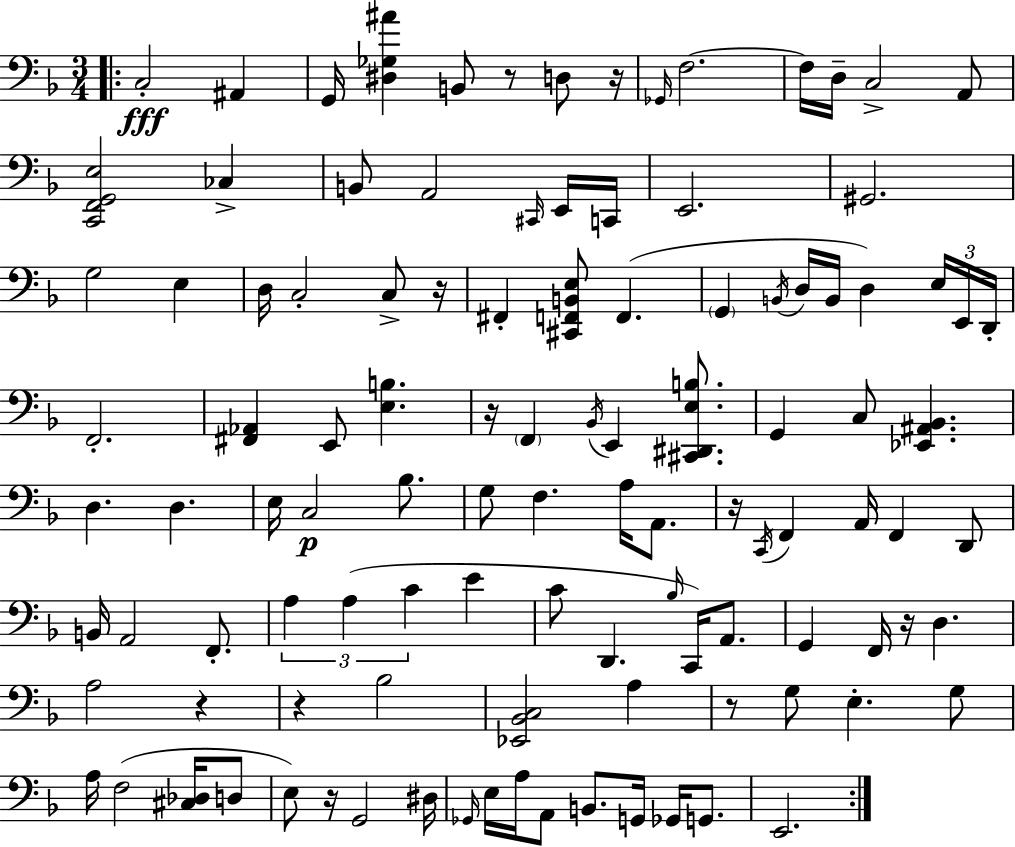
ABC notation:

X:1
T:
M:3/4
L:1/8
K:F clef=bass
|: !fff!.C,4 ^A,,2 | G,,/2 [^D,_G,^A]2 =B,, z =D, z/2 | {_G,,/2} F,6- | F,/2 !tenuto!D,/2 !accent!C,4 A,, |
[C,,F,,G,,E,]4 !accent!_C,2 | =B,, A,,4 {^C,,/2} E,,/2 =C,,/2 | E,,6 | ^G,,6 |
G,4 E,2 | D,/2 .C,4 !accent!C, z/2 | .^F,,2 [^C,,=F,,=B,,E,] (=F,,3 | G,,2 {/=B,,/2} D,/2 =B,,/2 D,2) (3E,/2 E,,/2 .D,,/2 |
.F,,6 | [^F,,_A,,]2 E,, [E,=B,]3 | z/2 F,,2 {/B,,/2} E,,2 [^C,,^D,,E,=B,]3/2 | G,,2 C, [_E,,^A,,B,,]3 |
D,3 D,3 | E,/2 !p!C,4 B,3/2 | G, F,3 A,/2 A,,3/2 | z/2 {/C,,/2} F,,2 A,,/2 F,,2 D,, |
=B,,/2 A,,4 .F,,3/2 | (3A,2 (A,2 C2 E2 | C D,,3 {B,/2} C,,/2) A,,3/2 | G,,2 F,,/2 z/2 D,3 |
A,4 z2 | z2 B,4 | [_E,,B,,C,]4 A,2 | z G, .E,3 G, |
A,/2 (F,4 [^C,_D,]/2 =D, | E,) z/2 G,,4 ^D,/2 | {_G,,/2} E,/2 A,/2 A,, =B,,3/2 =G,,/2 _G,,/2 =G,,3/2 | E,,6 :|